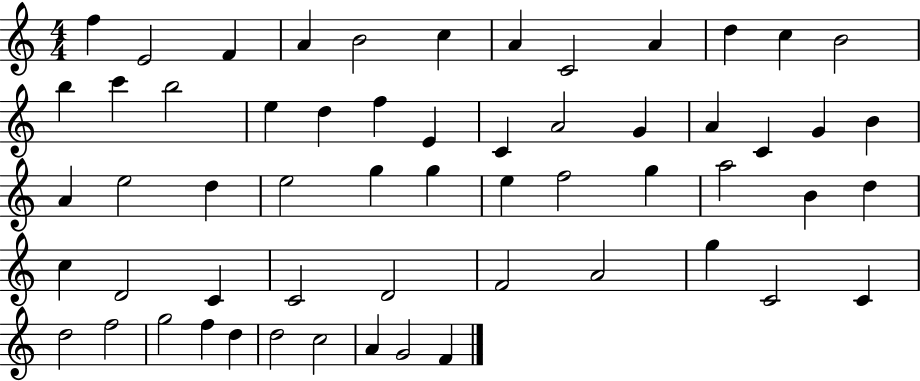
X:1
T:
M:4/4
L:1/8
K:C
f2 E4 F2 | A2 B4 c2 | A2 C4 A2 | d2 c2 B4 |
b2 c'2 b4 | e2 d2 f2 E2 | C2 A4 G2 | A2 C2 G2 B2 |
A2 e4 d2 | e4 g2 g2 | e2 f4 g2 | a4 B2 d2 |
c2 D4 C2 | C4 D4 | F4 A4 | g2 C4 C2 |
d4 f4 | g4 f2 d2 | d4 c4 | A2 G4 F2 |]